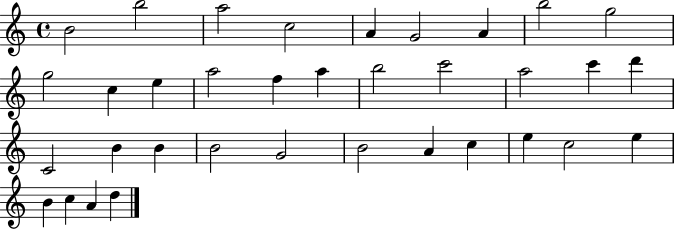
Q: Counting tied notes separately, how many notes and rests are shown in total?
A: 35